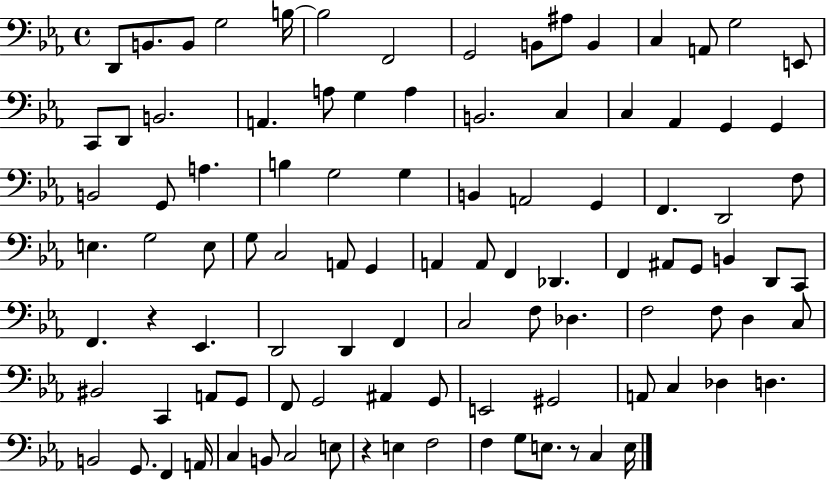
X:1
T:
M:C
L:1/8
K:Eb clef=bass
D,, =B,,3/2 =B,, G,4 =B,/2- | =B,4 F,,4 | G,,4 =B,, ^A, =B,,2 | C,2 =A,, G,4 =E,, |
C,, D,, =B,,6 | =A,,3 =A, G,2 =A,2 | =B,,6 C,2 | C,2 A,,2 G,,2 G,,2 |
=B,,4 G,, =A,3 | =B,2 G,4 G,2 | =B,,2 =A,,4 G,,2 | F,,3 D,,4 F, |
=E,3 G,4 =E, | G, C,4 =A,, G,,2 | =A,,2 =A,, F,,2 _D,,3 | F,,2 ^A,, G,, =B,,2 D,, C,, |
F,,3 z2 E,,3 | D,,4 D,,2 F,,2 | C,4 F, _D,3 | F,4 F, D,2 C, |
^B,,4 C,,2 =A,, G,, | F,, G,,4 ^A,,2 G,, | =E,,4 ^G,,4 | =A,, C,2 _D,2 =D,3 |
=B,,4 G,,3/2 F,,2 =A,,/2 | C,2 =B,, C,4 =E, | z2 =E,2 F,4 | F,2 G, =E,3/2 z C,2 =E,/2 |]